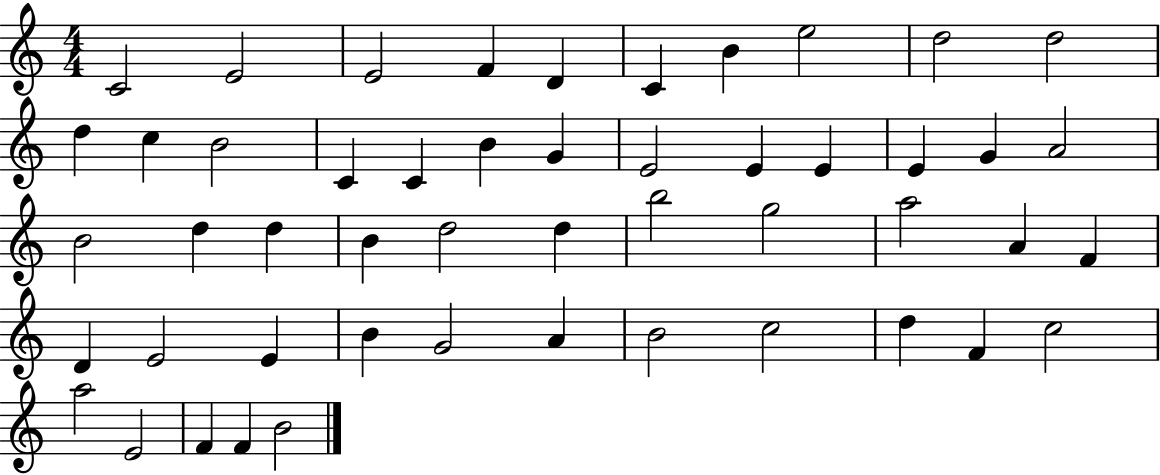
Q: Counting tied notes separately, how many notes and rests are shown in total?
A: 50